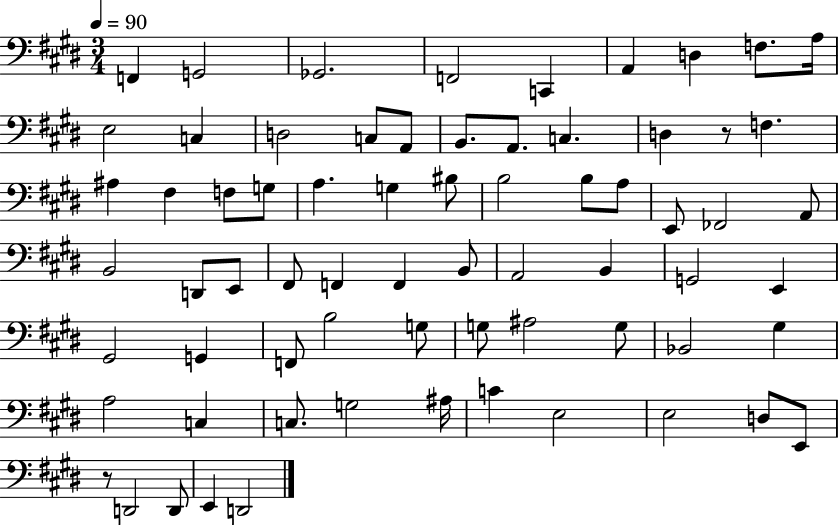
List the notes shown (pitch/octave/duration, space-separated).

F2/q G2/h Gb2/h. F2/h C2/q A2/q D3/q F3/e. A3/s E3/h C3/q D3/h C3/e A2/e B2/e. A2/e. C3/q. D3/q R/e F3/q. A#3/q F#3/q F3/e G3/e A3/q. G3/q B#3/e B3/h B3/e A3/e E2/e Fb2/h A2/e B2/h D2/e E2/e F#2/e F2/q F2/q B2/e A2/h B2/q G2/h E2/q G#2/h G2/q F2/e B3/h G3/e G3/e A#3/h G3/e Bb2/h G#3/q A3/h C3/q C3/e. G3/h A#3/s C4/q E3/h E3/h D3/e E2/e R/e D2/h D2/e E2/q D2/h